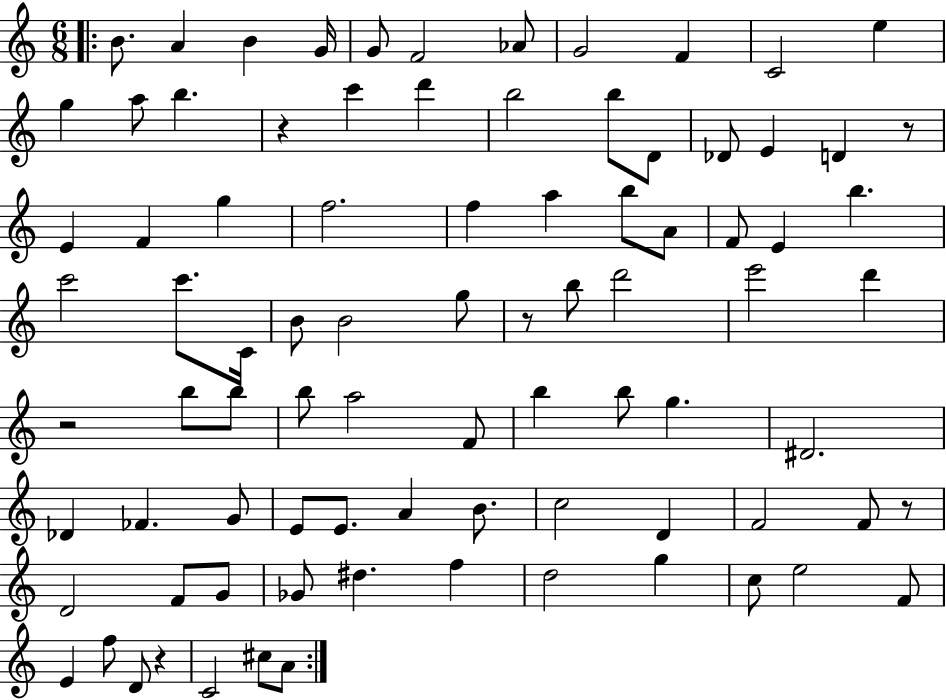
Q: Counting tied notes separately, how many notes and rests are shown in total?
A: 86